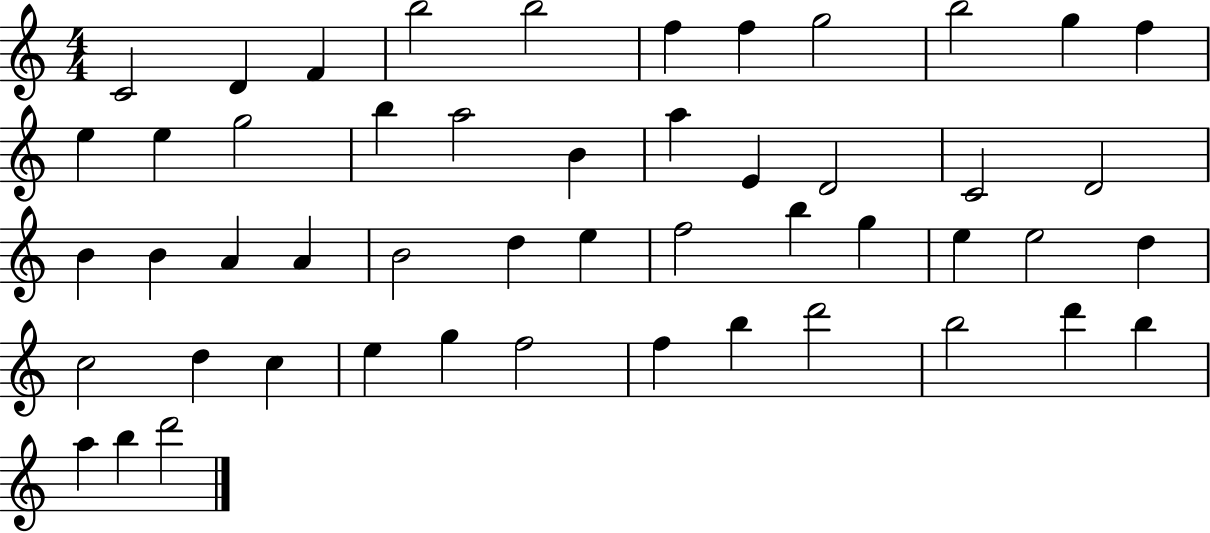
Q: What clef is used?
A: treble